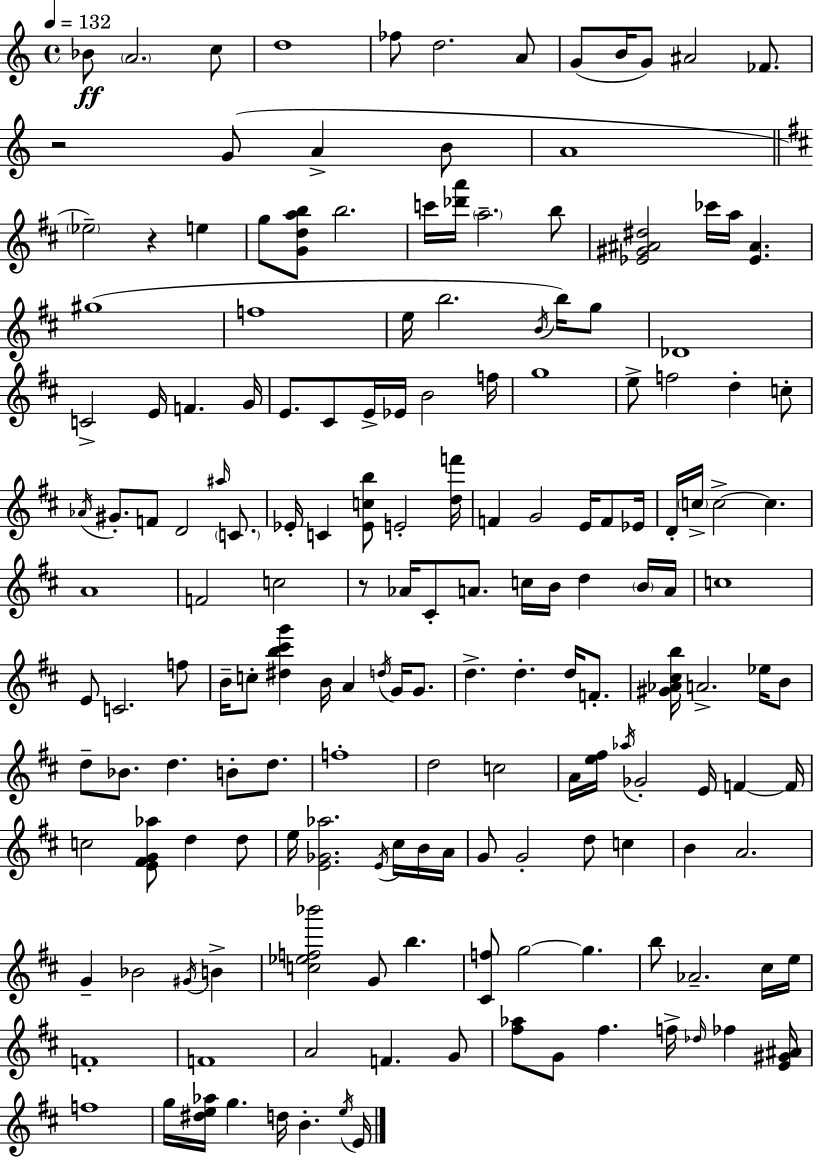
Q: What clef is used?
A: treble